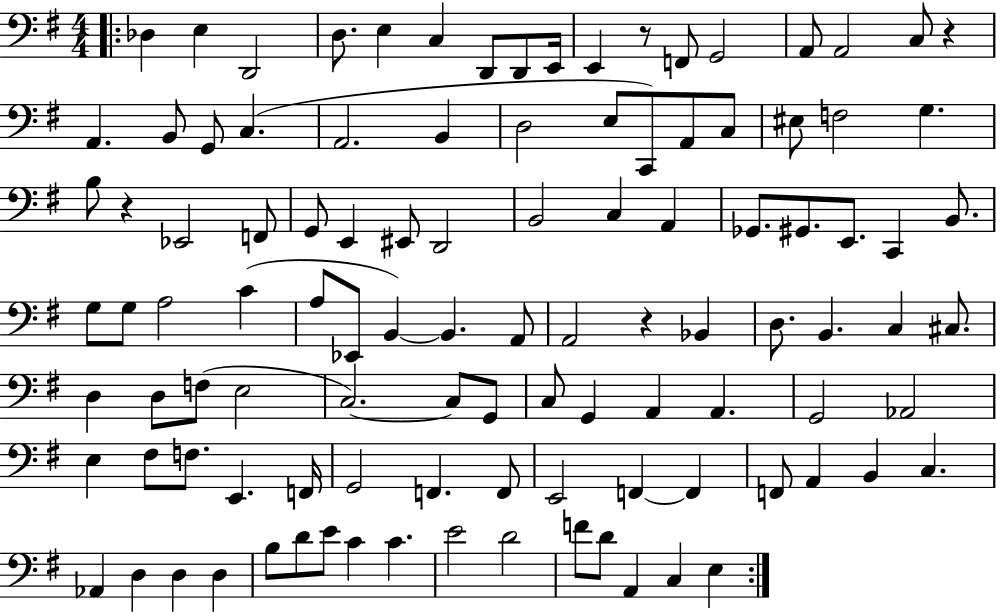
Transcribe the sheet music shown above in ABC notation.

X:1
T:
M:4/4
L:1/8
K:G clef=bass
|: _D,2 E,2 =D,,4 | D,3/2 E,2 C,2 D,, D,, E,,/2 | E,,2 z =F,, G,,4 | A,, A,,4 C, z2 |
A,,3 B,, G,, (C,3 | A,,6 B,,2 | D,4 E, C,,) A,, C, | ^E, =F,4 G,3 |
B, z2 _E,,4 =F,, | G,, E,,2 ^E,, D,,4 | B,,4 C,2 A,,2 | _G,,3/2 ^G,,3/2 E,,3/2 C,,2 B,,3/2 |
G, G, A,4 (C2 | A, _E,, B,,2-) B,,3 A,, | A,,4 z2 _B,,2 | D,3/2 B,,3 C,2 ^C,3/2 |
D,2 D, (=F, E,4 | C,6-) C, G,, | C, G,,2 A,,2 A,,3 | G,,4 _A,,4 |
E,2 F, =F,3/2 E,,3 =F,,/2 | G,,4 =F,,3 =F,, | E,,4 =F,,2- =F,,2 | =F,, A,,2 B,,2 C,3 |
_A,,2 D,2 D,2 D,2 | B, D E C2 C3 | E4 D4 | =F D A,,2 C,2 E,2 :|